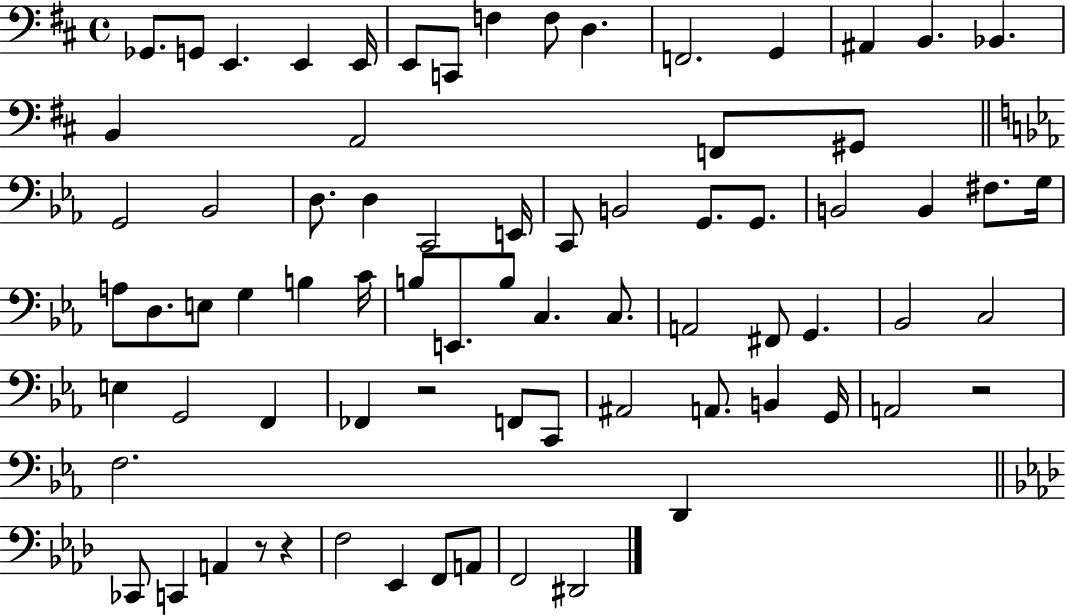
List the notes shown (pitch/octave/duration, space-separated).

Gb2/e. G2/e E2/q. E2/q E2/s E2/e C2/e F3/q F3/e D3/q. F2/h. G2/q A#2/q B2/q. Bb2/q. B2/q A2/h F2/e G#2/e G2/h Bb2/h D3/e. D3/q C2/h E2/s C2/e B2/h G2/e. G2/e. B2/h B2/q F#3/e. G3/s A3/e D3/e. E3/e G3/q B3/q C4/s B3/e E2/e. B3/e C3/q. C3/e. A2/h F#2/e G2/q. Bb2/h C3/h E3/q G2/h F2/q Fb2/q R/h F2/e C2/e A#2/h A2/e. B2/q G2/s A2/h R/h F3/h. D2/q Cb2/e C2/q A2/q R/e R/q F3/h Eb2/q F2/e A2/e F2/h D#2/h